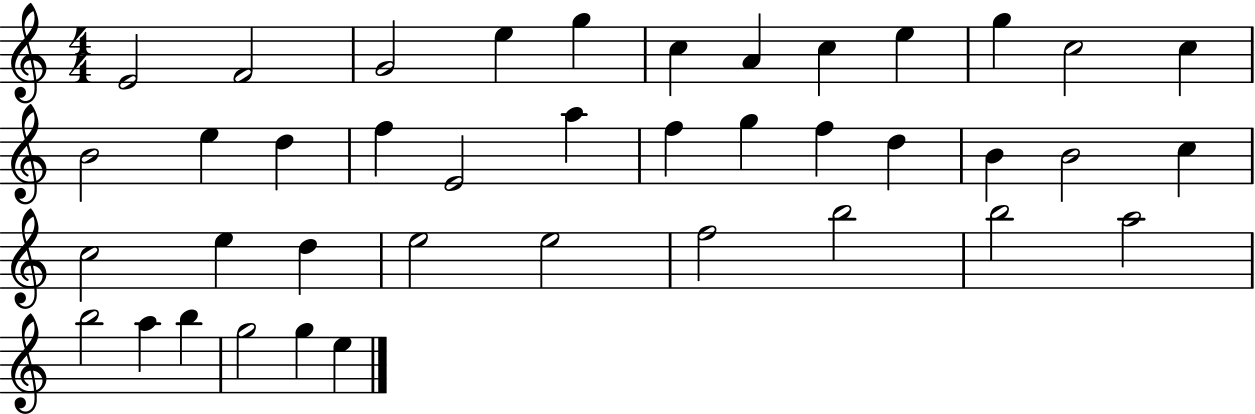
X:1
T:
M:4/4
L:1/8
K:C
E4 F4 | G4 e2 g2 | c2 A2 c2 e2 | g2 c4 c2 |
B4 e2 d2 | f2 E4 a2 | f2 g2 f2 d2 | B2 B4 c2 |
c4 e2 d2 | e4 e4 | f4 b4 | b4 a4 |
b4 a2 b2 | g4 g2 e2 |]